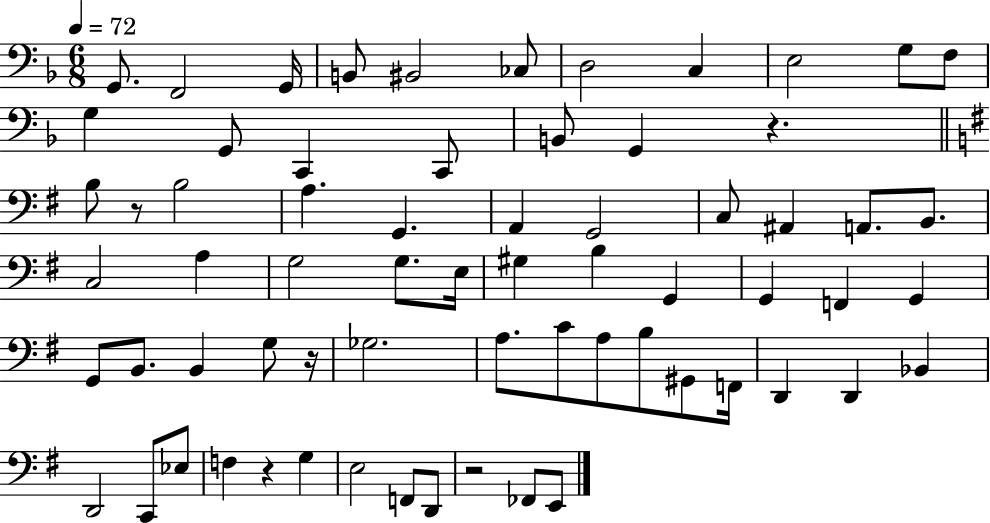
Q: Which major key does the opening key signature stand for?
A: F major